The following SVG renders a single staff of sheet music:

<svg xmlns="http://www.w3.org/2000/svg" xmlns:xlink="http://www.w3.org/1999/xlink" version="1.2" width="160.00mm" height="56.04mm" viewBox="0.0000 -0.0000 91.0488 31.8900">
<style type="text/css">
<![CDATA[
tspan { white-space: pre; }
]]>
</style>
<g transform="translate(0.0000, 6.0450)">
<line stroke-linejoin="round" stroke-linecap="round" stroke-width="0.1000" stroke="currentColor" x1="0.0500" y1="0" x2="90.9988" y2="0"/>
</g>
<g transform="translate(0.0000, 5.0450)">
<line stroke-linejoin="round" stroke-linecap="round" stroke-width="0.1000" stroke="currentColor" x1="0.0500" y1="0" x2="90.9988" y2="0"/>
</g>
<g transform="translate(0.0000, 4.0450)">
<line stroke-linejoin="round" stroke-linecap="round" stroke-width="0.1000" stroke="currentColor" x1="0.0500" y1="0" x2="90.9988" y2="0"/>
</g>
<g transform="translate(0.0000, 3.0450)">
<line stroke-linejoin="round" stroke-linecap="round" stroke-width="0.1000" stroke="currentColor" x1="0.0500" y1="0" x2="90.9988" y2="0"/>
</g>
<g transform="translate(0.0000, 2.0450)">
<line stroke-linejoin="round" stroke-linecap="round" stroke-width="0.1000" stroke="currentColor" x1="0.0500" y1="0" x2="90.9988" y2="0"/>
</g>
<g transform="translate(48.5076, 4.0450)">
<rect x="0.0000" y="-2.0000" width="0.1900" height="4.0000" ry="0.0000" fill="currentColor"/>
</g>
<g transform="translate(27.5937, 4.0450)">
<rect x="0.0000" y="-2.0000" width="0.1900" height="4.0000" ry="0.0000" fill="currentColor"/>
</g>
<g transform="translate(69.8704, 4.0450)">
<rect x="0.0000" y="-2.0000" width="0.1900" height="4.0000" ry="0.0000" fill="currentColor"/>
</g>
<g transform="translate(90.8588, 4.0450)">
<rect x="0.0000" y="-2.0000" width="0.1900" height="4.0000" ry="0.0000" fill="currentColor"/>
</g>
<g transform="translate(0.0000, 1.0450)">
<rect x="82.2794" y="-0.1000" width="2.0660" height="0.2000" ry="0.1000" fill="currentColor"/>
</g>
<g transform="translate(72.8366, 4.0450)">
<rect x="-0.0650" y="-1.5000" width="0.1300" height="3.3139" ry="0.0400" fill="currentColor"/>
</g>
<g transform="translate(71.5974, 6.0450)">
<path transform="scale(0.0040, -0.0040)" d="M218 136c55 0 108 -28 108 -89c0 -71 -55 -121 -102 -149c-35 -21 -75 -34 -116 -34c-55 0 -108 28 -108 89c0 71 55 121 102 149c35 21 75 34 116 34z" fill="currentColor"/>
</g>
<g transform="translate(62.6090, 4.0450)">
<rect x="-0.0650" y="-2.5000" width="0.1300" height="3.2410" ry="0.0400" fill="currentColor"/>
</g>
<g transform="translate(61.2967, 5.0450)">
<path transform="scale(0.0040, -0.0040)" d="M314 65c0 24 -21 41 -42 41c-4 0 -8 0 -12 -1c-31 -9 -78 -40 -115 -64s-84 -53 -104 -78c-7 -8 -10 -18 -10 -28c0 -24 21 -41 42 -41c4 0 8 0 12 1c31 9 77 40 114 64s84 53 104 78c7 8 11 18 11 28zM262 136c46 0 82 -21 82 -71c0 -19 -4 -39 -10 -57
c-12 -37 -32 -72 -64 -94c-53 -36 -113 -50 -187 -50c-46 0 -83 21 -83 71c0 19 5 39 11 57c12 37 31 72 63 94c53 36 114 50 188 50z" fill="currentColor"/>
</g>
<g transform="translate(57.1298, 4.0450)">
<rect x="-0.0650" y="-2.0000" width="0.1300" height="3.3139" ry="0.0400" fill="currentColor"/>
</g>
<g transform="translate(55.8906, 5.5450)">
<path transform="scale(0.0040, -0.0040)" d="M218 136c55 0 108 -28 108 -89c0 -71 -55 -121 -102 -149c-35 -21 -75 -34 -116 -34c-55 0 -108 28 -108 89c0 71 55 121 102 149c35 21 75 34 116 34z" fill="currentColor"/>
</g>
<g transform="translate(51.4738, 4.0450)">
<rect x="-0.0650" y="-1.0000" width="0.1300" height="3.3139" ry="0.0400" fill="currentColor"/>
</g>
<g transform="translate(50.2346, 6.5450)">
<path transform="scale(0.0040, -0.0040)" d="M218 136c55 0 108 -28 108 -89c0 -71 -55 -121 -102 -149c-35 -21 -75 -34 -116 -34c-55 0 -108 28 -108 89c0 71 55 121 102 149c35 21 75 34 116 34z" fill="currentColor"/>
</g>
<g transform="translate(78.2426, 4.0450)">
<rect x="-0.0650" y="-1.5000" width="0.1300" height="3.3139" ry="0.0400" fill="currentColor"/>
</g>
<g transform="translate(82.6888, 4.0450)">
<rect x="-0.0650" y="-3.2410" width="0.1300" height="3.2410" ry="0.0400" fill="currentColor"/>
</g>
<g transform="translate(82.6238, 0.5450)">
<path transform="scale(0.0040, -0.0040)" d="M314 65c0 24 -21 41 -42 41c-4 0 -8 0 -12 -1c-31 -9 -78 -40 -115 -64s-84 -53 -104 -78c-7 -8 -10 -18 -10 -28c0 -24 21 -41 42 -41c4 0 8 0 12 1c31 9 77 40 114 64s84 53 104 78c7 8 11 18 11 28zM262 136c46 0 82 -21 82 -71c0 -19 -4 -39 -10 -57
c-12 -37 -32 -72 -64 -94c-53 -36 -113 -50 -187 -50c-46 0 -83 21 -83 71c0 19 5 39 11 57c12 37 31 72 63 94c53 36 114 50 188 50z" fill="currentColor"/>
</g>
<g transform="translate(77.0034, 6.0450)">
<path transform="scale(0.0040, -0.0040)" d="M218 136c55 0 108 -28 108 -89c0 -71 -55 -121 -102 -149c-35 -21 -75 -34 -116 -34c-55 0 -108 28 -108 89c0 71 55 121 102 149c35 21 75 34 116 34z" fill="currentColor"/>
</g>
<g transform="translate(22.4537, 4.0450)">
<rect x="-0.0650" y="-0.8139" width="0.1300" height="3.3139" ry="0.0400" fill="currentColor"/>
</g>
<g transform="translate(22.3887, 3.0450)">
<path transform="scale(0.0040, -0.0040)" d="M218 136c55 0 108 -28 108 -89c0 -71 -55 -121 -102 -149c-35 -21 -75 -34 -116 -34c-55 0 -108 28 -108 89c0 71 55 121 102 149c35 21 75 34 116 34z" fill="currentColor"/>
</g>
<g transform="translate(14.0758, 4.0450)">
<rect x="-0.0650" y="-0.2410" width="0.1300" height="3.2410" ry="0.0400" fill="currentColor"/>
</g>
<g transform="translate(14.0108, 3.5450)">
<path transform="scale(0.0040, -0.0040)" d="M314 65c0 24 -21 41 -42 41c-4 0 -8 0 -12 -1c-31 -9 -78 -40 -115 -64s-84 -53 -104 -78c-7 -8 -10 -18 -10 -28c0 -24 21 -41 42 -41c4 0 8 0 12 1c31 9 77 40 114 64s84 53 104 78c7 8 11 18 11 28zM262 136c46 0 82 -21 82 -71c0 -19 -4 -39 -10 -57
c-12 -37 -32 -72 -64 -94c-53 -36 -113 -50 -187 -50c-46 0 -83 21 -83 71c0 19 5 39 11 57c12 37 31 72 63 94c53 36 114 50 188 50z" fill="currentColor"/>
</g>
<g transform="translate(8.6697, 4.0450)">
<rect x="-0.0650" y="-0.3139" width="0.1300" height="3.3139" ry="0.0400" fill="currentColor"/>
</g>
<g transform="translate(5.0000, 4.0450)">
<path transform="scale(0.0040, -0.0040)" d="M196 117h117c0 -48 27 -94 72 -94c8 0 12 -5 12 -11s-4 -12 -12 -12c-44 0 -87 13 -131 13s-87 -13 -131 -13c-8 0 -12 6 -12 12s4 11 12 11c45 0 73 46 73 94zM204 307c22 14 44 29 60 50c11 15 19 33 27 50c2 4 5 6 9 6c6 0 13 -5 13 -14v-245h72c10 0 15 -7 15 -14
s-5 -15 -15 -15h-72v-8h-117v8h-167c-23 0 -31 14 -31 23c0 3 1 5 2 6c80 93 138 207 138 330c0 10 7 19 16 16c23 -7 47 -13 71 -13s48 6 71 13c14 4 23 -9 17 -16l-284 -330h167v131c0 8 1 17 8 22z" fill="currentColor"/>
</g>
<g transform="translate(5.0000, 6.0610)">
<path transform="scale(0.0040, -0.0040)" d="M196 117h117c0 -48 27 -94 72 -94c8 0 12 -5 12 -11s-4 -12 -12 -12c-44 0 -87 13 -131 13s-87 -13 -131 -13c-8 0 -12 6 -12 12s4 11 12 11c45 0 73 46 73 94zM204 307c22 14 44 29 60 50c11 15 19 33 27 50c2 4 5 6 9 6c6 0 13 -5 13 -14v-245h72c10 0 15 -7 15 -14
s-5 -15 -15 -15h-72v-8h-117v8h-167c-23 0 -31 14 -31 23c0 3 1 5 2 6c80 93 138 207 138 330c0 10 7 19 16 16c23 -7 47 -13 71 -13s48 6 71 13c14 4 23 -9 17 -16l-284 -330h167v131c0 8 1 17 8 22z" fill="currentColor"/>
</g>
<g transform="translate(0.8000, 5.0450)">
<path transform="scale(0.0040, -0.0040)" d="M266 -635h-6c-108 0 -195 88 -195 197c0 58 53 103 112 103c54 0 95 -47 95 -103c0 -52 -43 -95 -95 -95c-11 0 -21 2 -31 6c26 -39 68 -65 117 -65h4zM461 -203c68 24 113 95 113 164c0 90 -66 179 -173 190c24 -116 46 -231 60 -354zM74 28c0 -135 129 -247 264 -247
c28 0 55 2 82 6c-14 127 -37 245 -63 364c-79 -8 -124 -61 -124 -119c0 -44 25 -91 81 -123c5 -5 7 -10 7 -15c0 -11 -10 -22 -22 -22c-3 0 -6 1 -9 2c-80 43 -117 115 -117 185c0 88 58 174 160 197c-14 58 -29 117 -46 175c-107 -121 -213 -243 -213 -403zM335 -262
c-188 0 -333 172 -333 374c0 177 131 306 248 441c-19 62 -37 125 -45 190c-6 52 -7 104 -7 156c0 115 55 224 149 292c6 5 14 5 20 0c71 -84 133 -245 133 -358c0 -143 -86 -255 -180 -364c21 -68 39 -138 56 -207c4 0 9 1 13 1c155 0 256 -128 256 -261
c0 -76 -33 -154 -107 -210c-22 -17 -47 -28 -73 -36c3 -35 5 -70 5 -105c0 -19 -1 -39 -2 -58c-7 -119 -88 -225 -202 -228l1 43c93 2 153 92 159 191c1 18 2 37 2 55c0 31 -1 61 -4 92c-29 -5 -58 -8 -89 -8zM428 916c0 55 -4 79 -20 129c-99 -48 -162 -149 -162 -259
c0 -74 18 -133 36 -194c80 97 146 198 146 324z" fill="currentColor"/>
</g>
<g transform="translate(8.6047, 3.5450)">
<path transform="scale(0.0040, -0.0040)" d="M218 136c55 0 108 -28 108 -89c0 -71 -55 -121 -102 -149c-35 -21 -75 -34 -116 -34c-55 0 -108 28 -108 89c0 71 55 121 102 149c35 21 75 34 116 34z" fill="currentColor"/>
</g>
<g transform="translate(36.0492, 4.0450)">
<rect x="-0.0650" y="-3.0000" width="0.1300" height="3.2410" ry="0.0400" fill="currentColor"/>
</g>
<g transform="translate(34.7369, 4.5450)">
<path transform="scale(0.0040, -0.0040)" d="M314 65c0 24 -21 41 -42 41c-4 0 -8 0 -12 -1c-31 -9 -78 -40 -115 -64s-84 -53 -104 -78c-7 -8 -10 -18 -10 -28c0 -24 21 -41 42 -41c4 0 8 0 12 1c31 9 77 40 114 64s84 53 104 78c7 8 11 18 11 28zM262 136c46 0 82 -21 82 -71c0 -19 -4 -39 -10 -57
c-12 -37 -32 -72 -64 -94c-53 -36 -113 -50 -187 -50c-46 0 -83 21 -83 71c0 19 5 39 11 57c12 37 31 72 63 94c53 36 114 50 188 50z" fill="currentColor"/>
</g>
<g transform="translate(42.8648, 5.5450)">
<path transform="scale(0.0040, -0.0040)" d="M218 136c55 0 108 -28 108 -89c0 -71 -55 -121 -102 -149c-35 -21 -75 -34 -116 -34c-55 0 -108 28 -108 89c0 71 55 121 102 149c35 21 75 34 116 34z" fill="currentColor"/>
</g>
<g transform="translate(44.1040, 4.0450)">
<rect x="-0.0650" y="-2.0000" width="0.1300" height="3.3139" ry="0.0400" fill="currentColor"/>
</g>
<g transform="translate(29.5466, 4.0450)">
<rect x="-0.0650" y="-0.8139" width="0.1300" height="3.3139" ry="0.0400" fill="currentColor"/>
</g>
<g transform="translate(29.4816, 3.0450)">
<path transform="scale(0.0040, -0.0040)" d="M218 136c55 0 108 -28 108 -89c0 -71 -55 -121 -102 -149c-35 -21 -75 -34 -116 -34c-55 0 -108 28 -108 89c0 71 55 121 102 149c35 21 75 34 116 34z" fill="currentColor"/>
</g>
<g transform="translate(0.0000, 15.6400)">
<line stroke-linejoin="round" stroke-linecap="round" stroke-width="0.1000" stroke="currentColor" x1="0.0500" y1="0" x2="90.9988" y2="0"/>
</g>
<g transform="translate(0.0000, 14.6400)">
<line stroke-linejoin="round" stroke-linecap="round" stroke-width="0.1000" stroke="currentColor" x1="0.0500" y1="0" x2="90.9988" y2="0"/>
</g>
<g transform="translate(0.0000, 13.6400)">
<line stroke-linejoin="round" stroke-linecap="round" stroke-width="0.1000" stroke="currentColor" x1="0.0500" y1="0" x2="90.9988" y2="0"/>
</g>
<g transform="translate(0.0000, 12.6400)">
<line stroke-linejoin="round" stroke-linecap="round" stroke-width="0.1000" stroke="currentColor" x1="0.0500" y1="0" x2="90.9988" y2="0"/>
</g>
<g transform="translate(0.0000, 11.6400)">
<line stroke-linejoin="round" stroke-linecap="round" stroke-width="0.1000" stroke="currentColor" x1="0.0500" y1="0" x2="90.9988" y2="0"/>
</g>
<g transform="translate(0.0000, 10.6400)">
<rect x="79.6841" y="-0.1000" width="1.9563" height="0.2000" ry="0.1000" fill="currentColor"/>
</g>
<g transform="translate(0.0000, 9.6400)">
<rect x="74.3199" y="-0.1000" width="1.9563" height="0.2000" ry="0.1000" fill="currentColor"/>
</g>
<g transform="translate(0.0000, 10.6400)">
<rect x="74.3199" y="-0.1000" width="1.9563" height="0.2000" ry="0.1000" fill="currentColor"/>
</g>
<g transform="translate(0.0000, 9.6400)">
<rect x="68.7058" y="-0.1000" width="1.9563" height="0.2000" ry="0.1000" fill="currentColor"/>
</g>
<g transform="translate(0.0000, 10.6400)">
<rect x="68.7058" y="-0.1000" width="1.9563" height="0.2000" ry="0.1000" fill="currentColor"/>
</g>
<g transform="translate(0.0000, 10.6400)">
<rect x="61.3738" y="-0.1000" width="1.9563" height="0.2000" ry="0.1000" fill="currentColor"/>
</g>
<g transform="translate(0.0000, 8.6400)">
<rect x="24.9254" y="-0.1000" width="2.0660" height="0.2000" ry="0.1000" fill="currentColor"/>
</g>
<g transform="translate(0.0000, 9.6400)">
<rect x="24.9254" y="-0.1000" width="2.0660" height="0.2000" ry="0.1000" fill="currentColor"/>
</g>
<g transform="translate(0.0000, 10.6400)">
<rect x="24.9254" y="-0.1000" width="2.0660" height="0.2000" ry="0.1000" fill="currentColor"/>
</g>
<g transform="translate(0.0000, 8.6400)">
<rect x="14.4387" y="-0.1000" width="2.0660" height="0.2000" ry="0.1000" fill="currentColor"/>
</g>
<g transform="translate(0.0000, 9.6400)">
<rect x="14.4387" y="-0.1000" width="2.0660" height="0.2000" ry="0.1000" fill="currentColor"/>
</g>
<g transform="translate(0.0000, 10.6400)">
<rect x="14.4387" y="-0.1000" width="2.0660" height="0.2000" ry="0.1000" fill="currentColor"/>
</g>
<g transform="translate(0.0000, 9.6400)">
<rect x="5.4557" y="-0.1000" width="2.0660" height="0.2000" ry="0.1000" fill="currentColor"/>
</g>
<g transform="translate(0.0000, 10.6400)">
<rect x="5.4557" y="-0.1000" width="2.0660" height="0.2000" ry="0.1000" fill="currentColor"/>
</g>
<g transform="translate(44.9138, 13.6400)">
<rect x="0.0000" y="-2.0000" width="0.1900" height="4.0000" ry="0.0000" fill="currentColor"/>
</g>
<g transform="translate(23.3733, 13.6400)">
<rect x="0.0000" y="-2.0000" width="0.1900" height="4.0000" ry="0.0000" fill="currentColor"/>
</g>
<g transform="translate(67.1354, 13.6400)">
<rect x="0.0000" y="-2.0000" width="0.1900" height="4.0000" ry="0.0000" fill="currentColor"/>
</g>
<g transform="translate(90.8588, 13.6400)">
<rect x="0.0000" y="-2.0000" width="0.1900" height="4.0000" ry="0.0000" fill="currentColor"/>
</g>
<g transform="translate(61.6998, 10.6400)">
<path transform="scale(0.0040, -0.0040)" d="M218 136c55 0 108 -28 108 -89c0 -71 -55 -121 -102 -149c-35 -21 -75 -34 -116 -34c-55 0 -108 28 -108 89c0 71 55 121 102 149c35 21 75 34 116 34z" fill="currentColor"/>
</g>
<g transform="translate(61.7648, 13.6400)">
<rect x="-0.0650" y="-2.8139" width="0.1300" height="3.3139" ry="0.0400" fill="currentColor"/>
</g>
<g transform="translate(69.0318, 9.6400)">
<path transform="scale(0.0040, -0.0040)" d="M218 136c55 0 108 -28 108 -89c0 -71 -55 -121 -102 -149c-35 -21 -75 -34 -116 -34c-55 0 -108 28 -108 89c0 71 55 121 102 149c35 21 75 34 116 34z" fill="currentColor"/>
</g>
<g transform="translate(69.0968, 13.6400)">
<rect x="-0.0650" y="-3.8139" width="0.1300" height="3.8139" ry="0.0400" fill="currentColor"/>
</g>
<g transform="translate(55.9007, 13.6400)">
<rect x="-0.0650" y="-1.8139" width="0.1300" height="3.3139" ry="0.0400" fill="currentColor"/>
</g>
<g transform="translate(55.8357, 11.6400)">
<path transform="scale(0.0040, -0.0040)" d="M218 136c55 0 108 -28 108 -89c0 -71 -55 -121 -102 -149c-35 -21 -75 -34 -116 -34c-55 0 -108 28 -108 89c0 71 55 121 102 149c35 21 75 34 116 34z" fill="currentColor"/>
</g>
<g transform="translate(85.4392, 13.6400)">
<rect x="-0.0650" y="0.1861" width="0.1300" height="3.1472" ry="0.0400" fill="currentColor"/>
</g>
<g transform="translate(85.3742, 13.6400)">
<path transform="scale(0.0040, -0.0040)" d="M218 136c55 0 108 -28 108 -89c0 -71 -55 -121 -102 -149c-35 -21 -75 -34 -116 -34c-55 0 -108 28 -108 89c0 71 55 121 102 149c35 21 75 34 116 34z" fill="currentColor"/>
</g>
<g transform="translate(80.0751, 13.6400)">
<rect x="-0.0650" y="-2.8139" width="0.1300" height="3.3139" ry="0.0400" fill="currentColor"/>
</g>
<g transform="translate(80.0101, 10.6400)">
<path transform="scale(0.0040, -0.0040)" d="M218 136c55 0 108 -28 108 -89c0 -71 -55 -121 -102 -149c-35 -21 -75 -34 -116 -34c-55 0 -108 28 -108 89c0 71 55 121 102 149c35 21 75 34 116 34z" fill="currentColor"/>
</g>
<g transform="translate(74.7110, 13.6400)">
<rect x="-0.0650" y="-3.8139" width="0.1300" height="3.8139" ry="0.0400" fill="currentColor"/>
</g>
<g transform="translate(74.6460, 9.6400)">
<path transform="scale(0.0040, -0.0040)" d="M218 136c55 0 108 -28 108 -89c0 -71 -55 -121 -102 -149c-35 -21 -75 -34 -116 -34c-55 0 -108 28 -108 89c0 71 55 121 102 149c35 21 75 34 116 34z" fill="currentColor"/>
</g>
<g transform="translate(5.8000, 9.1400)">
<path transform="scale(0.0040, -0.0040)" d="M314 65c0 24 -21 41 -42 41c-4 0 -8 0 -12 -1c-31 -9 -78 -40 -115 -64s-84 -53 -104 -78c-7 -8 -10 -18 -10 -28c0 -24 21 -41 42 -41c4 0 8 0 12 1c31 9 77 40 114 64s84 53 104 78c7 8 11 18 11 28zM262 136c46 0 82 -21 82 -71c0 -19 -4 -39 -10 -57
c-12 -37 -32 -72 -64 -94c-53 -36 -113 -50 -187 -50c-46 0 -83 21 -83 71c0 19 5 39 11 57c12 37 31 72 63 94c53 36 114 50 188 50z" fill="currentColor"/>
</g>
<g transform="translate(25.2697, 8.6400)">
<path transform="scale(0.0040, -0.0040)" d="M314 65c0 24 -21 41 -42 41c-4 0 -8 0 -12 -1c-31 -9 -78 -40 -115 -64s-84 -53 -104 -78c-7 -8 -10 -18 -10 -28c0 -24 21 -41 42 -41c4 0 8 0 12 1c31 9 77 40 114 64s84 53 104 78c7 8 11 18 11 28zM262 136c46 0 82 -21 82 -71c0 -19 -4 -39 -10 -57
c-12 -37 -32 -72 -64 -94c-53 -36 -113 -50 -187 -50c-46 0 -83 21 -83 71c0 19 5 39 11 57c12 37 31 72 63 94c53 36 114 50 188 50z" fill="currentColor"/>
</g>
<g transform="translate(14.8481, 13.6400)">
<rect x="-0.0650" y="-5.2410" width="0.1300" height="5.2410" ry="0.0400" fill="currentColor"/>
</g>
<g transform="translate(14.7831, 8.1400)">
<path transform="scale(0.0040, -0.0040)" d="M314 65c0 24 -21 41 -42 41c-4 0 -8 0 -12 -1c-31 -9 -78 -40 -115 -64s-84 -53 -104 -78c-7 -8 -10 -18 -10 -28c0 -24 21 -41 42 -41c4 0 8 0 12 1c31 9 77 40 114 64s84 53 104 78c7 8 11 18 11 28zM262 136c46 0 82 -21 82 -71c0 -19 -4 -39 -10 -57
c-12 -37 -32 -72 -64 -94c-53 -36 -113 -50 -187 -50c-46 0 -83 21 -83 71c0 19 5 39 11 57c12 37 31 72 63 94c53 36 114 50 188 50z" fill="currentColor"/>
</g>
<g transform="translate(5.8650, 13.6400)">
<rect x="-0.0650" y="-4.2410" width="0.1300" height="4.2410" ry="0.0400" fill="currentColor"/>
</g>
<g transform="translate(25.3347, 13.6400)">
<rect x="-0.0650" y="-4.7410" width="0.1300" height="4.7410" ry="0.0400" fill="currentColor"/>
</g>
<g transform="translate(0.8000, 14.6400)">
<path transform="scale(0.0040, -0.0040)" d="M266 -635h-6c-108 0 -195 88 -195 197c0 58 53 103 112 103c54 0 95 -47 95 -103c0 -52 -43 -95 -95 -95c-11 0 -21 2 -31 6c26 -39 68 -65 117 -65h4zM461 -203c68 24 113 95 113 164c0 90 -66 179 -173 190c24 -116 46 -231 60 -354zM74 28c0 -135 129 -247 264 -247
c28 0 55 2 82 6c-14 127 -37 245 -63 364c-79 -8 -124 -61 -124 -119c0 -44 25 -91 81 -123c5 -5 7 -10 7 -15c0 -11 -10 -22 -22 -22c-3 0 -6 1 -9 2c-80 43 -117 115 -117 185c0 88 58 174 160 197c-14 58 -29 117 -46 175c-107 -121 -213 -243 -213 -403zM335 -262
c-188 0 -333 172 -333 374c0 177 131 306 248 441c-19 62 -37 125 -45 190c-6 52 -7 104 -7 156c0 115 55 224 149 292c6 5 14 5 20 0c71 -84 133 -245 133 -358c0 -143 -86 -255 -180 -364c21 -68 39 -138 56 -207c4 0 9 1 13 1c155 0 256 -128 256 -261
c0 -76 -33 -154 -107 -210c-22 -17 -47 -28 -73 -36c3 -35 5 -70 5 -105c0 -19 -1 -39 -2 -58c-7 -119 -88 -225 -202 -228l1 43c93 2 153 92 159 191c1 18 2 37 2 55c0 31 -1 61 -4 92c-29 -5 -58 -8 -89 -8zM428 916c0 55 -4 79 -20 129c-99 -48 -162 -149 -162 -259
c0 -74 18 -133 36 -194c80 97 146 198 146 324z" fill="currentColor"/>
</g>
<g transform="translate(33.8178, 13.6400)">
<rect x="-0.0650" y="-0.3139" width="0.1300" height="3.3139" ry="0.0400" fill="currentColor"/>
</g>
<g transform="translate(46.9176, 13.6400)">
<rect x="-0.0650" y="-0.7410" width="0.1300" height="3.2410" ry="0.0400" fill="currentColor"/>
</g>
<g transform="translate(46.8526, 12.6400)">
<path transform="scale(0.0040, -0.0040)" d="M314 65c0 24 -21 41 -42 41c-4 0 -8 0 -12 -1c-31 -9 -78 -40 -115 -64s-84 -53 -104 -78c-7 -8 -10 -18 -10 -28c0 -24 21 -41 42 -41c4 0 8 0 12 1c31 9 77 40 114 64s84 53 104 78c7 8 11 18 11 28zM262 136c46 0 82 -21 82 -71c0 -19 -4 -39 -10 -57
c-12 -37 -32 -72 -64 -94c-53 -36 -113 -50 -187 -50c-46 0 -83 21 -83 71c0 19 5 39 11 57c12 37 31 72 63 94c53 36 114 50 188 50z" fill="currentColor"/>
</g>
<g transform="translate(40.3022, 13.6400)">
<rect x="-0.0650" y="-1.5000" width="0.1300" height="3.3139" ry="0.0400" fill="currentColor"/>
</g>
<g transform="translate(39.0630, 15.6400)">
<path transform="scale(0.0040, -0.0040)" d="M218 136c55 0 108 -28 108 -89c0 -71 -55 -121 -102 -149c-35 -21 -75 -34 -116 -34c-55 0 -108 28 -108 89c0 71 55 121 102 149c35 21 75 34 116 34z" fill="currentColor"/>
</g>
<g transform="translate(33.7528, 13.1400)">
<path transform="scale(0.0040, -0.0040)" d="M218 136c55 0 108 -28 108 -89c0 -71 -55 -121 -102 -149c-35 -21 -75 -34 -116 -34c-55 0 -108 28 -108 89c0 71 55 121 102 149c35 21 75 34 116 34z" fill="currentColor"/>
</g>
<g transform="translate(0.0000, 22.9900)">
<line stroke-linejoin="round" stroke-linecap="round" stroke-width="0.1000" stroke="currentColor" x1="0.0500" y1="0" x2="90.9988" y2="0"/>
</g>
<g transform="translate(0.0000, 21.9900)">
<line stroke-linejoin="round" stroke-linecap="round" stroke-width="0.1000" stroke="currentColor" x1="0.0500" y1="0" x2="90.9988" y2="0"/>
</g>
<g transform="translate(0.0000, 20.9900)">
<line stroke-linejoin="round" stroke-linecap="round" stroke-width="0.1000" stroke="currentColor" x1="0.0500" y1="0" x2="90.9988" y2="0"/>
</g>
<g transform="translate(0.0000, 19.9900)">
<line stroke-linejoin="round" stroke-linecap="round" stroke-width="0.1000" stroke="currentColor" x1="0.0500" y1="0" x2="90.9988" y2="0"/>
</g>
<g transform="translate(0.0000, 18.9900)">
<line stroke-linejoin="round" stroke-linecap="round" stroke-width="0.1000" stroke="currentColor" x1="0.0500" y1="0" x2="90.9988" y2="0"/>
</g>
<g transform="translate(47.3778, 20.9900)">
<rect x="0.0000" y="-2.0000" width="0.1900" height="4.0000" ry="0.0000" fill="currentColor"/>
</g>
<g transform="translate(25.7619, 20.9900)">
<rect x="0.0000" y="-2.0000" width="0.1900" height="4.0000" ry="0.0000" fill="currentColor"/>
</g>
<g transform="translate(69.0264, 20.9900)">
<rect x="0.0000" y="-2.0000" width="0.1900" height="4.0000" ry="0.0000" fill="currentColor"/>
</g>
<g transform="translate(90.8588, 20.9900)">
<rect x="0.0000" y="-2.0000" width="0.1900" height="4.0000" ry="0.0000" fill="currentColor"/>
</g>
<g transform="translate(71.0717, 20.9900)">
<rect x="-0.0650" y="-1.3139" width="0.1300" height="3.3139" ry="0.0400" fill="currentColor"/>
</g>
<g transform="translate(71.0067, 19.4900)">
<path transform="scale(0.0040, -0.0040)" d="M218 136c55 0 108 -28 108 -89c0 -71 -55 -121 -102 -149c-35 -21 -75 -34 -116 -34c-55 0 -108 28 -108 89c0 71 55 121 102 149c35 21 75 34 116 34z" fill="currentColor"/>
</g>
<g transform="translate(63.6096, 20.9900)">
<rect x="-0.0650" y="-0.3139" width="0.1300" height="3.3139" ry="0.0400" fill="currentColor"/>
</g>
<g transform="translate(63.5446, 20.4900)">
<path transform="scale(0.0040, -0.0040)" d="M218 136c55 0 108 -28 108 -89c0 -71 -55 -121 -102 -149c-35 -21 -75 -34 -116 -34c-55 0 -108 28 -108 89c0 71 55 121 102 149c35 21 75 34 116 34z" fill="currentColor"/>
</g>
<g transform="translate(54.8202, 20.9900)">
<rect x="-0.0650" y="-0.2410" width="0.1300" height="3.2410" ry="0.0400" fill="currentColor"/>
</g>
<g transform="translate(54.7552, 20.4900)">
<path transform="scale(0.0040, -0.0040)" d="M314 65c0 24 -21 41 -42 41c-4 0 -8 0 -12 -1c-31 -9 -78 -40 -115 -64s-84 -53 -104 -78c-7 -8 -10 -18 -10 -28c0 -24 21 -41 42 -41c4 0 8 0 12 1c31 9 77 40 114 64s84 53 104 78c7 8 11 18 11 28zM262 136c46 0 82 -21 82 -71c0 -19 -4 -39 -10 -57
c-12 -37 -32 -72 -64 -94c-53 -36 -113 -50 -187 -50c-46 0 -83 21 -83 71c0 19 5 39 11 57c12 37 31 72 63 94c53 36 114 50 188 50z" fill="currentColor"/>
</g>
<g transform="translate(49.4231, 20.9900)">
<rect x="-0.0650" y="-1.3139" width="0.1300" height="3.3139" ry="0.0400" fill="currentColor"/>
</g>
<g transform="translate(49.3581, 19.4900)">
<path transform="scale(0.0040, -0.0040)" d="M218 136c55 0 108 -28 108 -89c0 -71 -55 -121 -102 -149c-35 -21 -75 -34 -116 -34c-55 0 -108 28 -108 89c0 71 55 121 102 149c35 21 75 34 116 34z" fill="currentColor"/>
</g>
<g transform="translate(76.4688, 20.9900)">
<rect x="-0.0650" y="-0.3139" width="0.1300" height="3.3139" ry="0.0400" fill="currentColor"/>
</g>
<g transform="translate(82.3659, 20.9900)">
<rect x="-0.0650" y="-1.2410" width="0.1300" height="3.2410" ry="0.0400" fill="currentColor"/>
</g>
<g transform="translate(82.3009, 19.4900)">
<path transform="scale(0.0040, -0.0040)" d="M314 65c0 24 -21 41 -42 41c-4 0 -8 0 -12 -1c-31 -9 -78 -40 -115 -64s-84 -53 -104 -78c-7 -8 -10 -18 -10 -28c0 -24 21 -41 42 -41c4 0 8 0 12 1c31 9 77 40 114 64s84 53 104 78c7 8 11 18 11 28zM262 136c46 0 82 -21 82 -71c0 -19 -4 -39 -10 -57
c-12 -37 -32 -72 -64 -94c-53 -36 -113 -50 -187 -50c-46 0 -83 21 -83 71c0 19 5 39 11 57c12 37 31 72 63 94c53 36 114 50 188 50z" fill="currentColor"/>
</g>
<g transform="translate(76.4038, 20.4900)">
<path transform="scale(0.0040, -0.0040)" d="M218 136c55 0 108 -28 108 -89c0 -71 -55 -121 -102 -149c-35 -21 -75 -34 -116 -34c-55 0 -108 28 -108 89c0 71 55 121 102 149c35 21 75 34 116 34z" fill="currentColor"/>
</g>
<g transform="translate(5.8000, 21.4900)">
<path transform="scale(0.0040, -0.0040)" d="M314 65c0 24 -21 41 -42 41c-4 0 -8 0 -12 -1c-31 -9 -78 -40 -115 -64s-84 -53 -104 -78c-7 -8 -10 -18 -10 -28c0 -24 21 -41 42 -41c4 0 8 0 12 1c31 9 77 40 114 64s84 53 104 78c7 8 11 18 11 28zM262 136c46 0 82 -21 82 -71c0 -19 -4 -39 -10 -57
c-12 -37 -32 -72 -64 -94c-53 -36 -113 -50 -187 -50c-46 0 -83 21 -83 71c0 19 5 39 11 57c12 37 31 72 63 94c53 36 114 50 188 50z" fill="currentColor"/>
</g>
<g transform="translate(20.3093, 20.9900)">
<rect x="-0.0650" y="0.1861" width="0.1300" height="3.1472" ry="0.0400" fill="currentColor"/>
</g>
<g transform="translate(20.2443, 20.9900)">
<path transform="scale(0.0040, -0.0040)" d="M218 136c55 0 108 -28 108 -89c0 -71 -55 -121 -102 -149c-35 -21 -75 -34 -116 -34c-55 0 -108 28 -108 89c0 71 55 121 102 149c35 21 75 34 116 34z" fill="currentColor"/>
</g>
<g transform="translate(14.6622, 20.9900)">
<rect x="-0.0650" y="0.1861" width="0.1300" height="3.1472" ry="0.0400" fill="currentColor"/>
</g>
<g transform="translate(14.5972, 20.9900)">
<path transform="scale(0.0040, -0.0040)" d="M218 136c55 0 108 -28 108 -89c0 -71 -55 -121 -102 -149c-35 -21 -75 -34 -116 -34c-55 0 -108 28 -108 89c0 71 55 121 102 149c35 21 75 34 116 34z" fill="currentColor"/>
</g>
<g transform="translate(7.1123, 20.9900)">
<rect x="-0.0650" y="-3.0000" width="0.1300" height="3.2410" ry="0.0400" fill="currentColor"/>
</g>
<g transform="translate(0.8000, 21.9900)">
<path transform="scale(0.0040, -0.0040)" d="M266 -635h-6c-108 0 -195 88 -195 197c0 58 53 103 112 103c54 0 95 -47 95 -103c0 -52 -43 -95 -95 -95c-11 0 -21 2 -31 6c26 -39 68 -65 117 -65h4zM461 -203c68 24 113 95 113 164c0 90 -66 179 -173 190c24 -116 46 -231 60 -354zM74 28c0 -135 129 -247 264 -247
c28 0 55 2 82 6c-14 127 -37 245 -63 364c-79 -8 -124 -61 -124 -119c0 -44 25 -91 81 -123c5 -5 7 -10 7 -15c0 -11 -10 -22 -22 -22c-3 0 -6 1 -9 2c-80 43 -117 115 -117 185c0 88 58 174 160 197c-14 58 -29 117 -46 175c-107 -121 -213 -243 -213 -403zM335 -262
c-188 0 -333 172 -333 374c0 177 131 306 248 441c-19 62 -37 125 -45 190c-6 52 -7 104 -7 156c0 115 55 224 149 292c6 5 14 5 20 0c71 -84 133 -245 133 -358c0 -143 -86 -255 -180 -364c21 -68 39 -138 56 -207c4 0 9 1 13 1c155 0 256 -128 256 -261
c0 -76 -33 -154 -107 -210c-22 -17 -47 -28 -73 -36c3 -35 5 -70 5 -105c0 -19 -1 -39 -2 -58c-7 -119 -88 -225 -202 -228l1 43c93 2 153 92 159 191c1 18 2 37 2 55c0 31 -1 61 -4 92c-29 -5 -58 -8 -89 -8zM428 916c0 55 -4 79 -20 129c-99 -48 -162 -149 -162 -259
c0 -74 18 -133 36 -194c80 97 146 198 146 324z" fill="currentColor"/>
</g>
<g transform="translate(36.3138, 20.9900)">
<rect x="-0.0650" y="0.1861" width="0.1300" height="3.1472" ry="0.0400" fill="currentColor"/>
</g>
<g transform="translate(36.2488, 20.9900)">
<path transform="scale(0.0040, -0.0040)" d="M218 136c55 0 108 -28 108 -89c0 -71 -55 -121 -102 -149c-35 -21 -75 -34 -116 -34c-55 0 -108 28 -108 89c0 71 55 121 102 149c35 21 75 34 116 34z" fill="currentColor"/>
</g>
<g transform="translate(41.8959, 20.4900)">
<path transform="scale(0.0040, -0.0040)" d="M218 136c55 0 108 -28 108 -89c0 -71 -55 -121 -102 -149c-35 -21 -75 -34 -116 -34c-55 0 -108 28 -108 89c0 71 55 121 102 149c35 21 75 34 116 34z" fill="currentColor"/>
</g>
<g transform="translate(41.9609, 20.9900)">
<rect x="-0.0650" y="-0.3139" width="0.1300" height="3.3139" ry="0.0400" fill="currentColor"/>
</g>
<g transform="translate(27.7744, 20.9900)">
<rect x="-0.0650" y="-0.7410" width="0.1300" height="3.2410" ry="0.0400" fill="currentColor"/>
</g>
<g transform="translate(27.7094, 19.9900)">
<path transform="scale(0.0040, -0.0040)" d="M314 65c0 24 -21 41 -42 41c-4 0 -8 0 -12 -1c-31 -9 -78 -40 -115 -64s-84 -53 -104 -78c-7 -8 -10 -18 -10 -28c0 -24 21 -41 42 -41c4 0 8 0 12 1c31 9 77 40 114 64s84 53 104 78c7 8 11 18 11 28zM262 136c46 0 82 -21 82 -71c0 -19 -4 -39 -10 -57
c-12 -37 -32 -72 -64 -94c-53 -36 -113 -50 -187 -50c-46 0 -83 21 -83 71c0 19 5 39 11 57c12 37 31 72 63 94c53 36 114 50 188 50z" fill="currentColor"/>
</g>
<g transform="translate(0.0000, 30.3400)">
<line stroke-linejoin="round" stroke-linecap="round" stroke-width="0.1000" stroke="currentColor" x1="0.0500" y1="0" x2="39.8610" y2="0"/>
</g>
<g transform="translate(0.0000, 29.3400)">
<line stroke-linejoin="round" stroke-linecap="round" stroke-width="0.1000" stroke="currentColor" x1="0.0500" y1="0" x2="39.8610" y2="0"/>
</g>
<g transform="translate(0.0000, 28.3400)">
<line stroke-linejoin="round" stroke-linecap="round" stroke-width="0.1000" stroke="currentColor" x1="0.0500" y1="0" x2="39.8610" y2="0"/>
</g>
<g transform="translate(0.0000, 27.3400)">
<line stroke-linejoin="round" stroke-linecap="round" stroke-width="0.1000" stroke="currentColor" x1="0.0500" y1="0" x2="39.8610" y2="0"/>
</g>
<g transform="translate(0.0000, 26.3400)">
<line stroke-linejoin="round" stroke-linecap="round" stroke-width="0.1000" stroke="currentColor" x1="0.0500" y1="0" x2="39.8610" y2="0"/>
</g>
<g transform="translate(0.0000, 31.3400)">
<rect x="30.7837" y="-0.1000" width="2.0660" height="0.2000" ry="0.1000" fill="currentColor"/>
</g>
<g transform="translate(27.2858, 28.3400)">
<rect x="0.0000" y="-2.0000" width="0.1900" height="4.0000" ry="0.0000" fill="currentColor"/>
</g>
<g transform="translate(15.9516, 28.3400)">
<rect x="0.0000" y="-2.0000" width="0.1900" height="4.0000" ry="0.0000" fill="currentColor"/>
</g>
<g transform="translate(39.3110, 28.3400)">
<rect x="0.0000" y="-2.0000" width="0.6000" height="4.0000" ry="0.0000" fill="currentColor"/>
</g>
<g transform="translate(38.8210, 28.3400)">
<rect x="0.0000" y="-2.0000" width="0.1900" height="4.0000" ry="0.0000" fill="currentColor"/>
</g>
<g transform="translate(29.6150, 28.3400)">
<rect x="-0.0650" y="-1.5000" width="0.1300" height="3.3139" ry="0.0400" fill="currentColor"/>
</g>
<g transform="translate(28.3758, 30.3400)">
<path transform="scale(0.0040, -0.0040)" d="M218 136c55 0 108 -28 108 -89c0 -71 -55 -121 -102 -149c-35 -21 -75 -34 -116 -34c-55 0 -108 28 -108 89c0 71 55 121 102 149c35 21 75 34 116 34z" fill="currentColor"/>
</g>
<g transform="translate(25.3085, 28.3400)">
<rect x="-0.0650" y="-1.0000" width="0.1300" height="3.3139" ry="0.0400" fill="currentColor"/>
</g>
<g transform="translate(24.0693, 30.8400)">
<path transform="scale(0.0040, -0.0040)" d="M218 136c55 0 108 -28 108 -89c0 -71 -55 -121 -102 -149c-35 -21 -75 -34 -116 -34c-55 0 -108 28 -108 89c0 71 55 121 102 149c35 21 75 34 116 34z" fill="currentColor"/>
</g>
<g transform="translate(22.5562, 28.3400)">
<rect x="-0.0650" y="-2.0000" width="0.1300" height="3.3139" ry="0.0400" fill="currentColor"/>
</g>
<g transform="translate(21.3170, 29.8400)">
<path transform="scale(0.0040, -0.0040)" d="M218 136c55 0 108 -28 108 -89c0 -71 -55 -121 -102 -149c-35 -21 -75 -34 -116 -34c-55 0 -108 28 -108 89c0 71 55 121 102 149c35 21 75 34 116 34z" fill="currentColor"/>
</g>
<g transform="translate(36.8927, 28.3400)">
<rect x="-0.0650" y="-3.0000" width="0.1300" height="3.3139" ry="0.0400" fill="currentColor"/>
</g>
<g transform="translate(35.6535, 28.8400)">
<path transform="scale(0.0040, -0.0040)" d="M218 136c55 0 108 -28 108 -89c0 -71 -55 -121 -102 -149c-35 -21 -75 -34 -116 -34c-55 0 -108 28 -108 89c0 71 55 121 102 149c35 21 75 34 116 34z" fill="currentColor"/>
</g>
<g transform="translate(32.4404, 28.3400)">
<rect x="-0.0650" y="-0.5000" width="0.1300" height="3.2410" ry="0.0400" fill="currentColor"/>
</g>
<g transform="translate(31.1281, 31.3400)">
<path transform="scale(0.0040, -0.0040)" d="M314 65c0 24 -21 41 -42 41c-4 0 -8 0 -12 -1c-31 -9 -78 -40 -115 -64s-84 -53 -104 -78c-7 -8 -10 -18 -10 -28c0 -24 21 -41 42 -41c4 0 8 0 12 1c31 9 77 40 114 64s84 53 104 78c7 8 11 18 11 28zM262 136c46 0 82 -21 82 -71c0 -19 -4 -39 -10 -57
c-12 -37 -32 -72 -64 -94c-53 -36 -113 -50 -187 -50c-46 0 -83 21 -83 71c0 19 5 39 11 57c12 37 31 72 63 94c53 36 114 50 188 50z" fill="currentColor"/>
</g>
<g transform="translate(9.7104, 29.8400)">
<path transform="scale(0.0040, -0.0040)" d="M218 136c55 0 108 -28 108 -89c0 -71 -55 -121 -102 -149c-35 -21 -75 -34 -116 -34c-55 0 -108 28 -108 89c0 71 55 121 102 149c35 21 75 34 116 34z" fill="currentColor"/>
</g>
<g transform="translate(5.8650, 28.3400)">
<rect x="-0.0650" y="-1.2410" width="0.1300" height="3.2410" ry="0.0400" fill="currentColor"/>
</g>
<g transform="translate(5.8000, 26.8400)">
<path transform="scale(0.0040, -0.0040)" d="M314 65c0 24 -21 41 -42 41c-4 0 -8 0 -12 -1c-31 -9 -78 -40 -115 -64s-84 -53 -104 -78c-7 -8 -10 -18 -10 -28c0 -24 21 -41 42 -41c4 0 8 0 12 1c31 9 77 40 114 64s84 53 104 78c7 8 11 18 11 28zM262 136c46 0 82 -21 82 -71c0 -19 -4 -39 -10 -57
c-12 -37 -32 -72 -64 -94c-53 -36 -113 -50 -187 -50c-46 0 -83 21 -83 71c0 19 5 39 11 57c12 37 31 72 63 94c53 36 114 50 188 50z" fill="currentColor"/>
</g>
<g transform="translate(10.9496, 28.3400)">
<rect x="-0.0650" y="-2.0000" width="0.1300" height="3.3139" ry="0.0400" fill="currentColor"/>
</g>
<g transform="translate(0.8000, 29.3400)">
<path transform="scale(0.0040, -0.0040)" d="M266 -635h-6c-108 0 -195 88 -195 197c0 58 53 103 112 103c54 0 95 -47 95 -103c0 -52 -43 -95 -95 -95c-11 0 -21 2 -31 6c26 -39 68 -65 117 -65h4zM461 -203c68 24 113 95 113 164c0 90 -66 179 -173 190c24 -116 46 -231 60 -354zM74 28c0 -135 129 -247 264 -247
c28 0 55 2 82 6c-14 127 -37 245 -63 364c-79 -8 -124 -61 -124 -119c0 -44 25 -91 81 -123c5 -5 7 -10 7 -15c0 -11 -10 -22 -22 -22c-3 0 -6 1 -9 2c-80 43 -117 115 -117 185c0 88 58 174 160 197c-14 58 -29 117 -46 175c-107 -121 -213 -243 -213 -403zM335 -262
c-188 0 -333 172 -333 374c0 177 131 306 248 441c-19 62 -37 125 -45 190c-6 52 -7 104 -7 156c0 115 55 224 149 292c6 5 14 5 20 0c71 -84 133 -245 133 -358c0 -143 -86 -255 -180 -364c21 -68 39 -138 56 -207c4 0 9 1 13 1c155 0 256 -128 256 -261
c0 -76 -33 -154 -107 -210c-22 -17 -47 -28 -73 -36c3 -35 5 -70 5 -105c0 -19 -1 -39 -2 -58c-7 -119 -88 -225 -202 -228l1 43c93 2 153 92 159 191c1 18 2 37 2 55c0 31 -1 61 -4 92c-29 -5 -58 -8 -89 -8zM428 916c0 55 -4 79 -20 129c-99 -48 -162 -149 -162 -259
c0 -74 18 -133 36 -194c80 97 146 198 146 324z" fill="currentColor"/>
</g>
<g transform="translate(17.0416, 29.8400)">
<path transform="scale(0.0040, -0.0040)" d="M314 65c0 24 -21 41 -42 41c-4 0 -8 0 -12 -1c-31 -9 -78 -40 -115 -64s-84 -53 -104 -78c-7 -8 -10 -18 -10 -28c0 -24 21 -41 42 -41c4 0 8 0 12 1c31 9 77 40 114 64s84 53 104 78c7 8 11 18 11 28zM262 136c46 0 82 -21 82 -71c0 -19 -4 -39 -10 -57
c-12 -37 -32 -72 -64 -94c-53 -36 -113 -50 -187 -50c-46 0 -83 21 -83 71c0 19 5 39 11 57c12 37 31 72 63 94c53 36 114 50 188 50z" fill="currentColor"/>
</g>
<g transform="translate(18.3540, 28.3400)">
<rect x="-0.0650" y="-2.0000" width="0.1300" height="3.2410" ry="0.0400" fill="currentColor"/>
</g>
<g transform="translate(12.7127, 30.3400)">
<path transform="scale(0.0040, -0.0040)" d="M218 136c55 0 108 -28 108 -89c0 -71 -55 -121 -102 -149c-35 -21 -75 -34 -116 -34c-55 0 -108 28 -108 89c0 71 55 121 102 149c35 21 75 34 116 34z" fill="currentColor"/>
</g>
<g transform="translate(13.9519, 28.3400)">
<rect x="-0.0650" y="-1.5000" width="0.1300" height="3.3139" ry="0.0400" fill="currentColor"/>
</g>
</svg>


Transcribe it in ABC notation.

X:1
T:
M:4/4
L:1/8
K:C
c2 c4 d2 | d2 A4 F2 | D2 F2 G4 | E2 E2 b4 |
d'4 f'4 | e'4 c2 E2 | d4 f2 a2 | c'2 c'2 a2 B2 |
A4 B2 B2 | d4 B2 c2 | e2 c4 c2 | e2 c2 e4 |
e4 F2 E2 | F4 F2 D2 | E2 C4 A2 |]